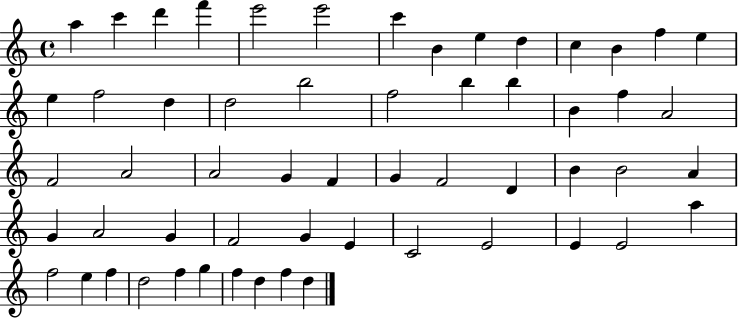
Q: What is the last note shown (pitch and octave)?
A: D5